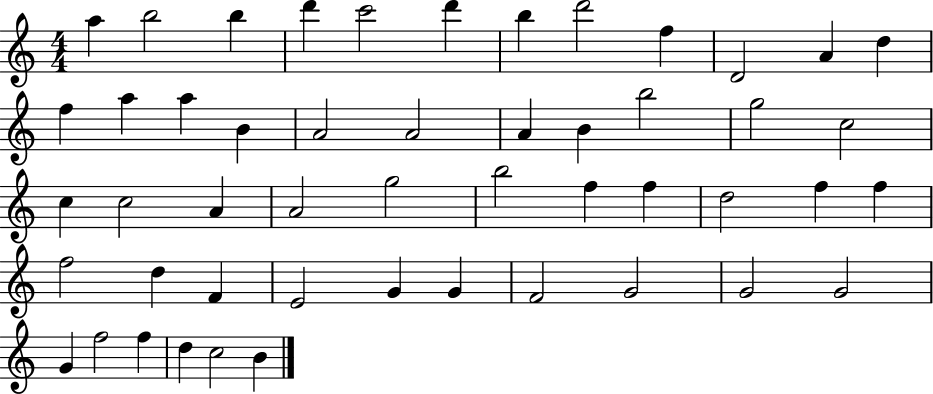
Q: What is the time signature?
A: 4/4